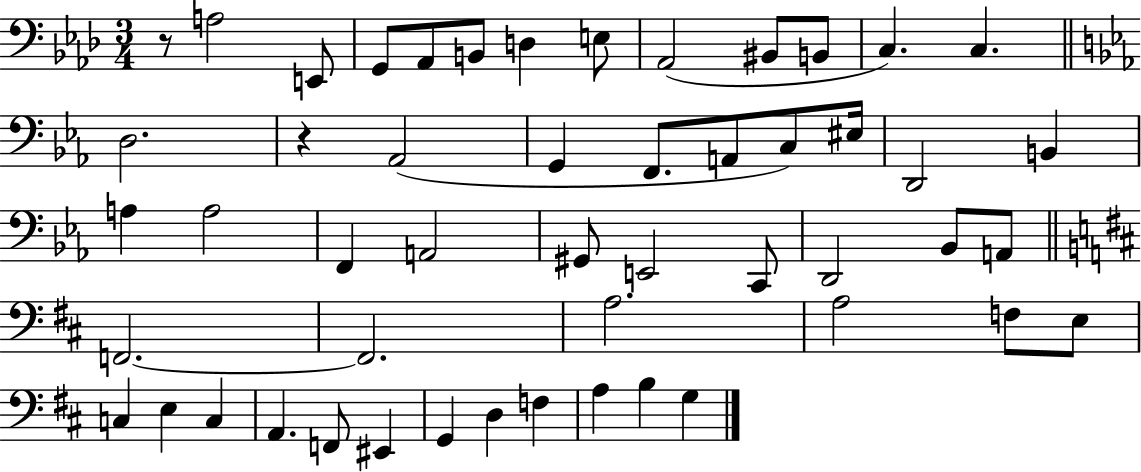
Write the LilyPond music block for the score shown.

{
  \clef bass
  \numericTimeSignature
  \time 3/4
  \key aes \major
  r8 a2 e,8 | g,8 aes,8 b,8 d4 e8 | aes,2( bis,8 b,8 | c4.) c4. | \break \bar "||" \break \key ees \major d2. | r4 aes,2( | g,4 f,8. a,8 c8) eis16 | d,2 b,4 | \break a4 a2 | f,4 a,2 | gis,8 e,2 c,8 | d,2 bes,8 a,8 | \break \bar "||" \break \key d \major f,2.~ | f,2. | a2. | a2 f8 e8 | \break c4 e4 c4 | a,4. f,8 eis,4 | g,4 d4 f4 | a4 b4 g4 | \break \bar "|."
}